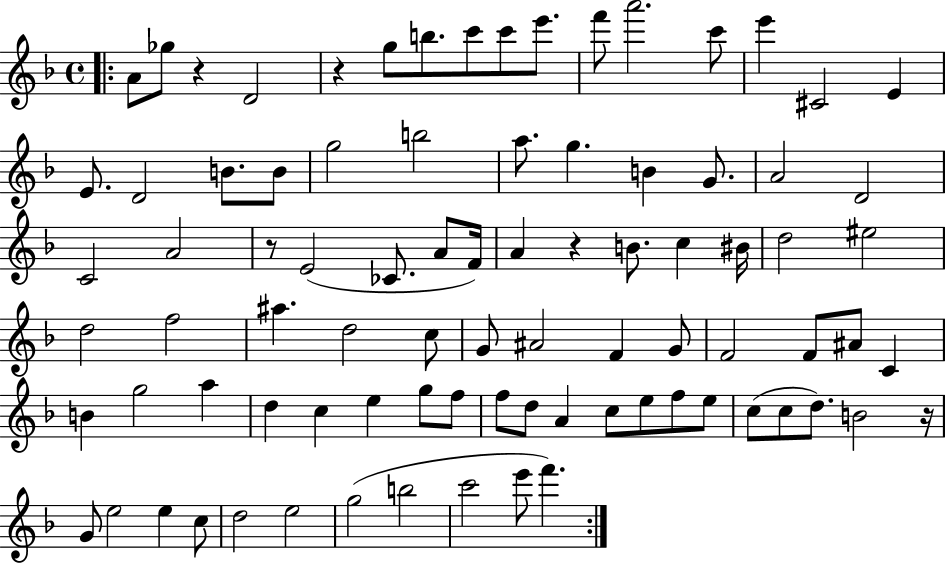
{
  \clef treble
  \time 4/4
  \defaultTimeSignature
  \key f \major
  \repeat volta 2 { \bar ".|:" a'8 ges''8 r4 d'2 | r4 g''8 b''8. c'''8 c'''8 e'''8. | f'''8 a'''2. c'''8 | e'''4 cis'2 e'4 | \break e'8. d'2 b'8. b'8 | g''2 b''2 | a''8. g''4. b'4 g'8. | a'2 d'2 | \break c'2 a'2 | r8 e'2( ces'8. a'8 f'16) | a'4 r4 b'8. c''4 bis'16 | d''2 eis''2 | \break d''2 f''2 | ais''4. d''2 c''8 | g'8 ais'2 f'4 g'8 | f'2 f'8 ais'8 c'4 | \break b'4 g''2 a''4 | d''4 c''4 e''4 g''8 f''8 | f''8 d''8 a'4 c''8 e''8 f''8 e''8 | c''8( c''8 d''8.) b'2 r16 | \break g'8 e''2 e''4 c''8 | d''2 e''2 | g''2( b''2 | c'''2 e'''8 f'''4.) | \break }
}